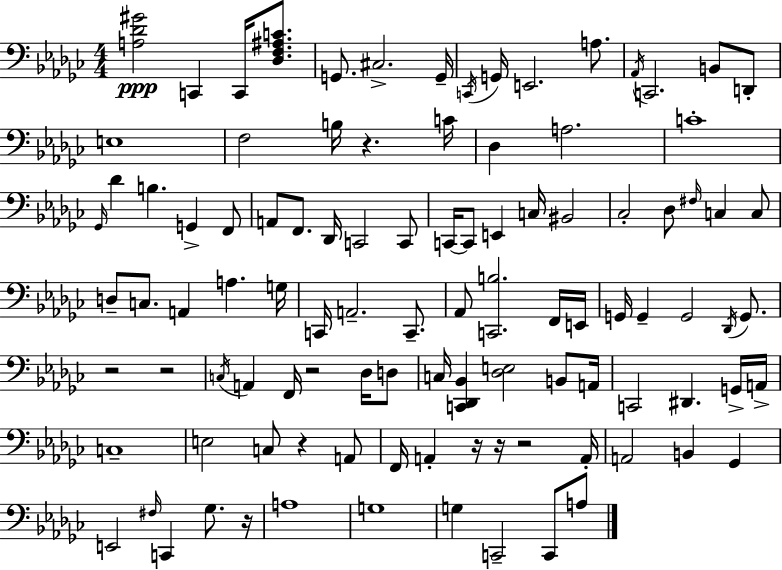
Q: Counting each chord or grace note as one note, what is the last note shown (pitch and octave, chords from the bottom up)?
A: A3